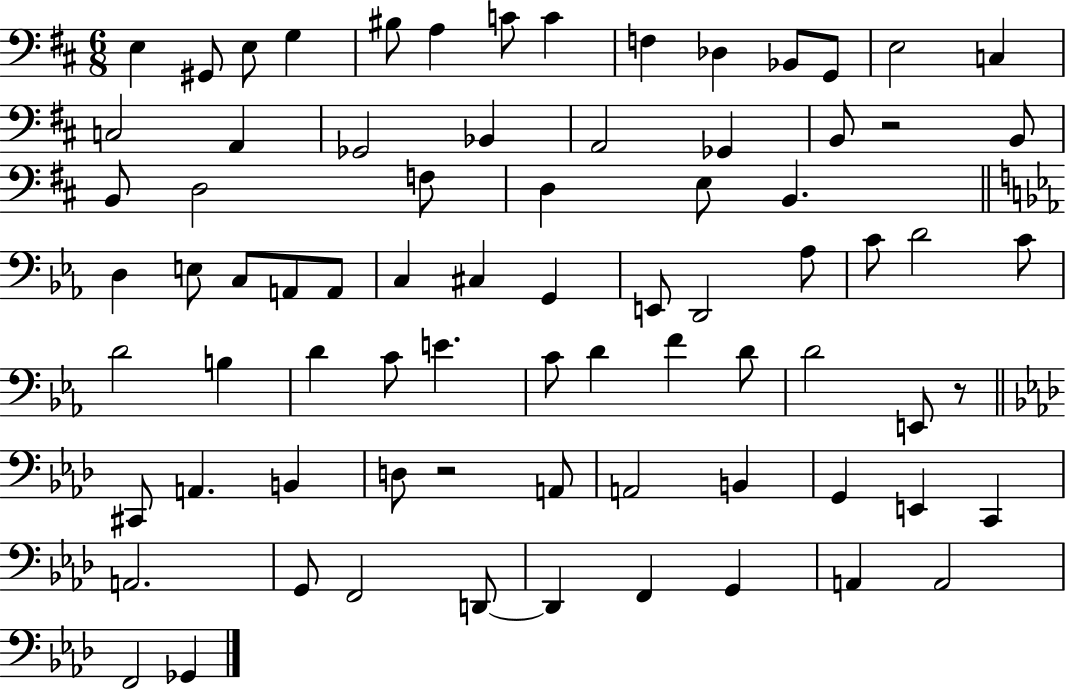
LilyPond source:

{
  \clef bass
  \numericTimeSignature
  \time 6/8
  \key d \major
  e4 gis,8 e8 g4 | bis8 a4 c'8 c'4 | f4 des4 bes,8 g,8 | e2 c4 | \break c2 a,4 | ges,2 bes,4 | a,2 ges,4 | b,8 r2 b,8 | \break b,8 d2 f8 | d4 e8 b,4. | \bar "||" \break \key ees \major d4 e8 c8 a,8 a,8 | c4 cis4 g,4 | e,8 d,2 aes8 | c'8 d'2 c'8 | \break d'2 b4 | d'4 c'8 e'4. | c'8 d'4 f'4 d'8 | d'2 e,8 r8 | \break \bar "||" \break \key aes \major cis,8 a,4. b,4 | d8 r2 a,8 | a,2 b,4 | g,4 e,4 c,4 | \break a,2. | g,8 f,2 d,8~ | d,4 f,4 g,4 | a,4 a,2 | \break f,2 ges,4 | \bar "|."
}